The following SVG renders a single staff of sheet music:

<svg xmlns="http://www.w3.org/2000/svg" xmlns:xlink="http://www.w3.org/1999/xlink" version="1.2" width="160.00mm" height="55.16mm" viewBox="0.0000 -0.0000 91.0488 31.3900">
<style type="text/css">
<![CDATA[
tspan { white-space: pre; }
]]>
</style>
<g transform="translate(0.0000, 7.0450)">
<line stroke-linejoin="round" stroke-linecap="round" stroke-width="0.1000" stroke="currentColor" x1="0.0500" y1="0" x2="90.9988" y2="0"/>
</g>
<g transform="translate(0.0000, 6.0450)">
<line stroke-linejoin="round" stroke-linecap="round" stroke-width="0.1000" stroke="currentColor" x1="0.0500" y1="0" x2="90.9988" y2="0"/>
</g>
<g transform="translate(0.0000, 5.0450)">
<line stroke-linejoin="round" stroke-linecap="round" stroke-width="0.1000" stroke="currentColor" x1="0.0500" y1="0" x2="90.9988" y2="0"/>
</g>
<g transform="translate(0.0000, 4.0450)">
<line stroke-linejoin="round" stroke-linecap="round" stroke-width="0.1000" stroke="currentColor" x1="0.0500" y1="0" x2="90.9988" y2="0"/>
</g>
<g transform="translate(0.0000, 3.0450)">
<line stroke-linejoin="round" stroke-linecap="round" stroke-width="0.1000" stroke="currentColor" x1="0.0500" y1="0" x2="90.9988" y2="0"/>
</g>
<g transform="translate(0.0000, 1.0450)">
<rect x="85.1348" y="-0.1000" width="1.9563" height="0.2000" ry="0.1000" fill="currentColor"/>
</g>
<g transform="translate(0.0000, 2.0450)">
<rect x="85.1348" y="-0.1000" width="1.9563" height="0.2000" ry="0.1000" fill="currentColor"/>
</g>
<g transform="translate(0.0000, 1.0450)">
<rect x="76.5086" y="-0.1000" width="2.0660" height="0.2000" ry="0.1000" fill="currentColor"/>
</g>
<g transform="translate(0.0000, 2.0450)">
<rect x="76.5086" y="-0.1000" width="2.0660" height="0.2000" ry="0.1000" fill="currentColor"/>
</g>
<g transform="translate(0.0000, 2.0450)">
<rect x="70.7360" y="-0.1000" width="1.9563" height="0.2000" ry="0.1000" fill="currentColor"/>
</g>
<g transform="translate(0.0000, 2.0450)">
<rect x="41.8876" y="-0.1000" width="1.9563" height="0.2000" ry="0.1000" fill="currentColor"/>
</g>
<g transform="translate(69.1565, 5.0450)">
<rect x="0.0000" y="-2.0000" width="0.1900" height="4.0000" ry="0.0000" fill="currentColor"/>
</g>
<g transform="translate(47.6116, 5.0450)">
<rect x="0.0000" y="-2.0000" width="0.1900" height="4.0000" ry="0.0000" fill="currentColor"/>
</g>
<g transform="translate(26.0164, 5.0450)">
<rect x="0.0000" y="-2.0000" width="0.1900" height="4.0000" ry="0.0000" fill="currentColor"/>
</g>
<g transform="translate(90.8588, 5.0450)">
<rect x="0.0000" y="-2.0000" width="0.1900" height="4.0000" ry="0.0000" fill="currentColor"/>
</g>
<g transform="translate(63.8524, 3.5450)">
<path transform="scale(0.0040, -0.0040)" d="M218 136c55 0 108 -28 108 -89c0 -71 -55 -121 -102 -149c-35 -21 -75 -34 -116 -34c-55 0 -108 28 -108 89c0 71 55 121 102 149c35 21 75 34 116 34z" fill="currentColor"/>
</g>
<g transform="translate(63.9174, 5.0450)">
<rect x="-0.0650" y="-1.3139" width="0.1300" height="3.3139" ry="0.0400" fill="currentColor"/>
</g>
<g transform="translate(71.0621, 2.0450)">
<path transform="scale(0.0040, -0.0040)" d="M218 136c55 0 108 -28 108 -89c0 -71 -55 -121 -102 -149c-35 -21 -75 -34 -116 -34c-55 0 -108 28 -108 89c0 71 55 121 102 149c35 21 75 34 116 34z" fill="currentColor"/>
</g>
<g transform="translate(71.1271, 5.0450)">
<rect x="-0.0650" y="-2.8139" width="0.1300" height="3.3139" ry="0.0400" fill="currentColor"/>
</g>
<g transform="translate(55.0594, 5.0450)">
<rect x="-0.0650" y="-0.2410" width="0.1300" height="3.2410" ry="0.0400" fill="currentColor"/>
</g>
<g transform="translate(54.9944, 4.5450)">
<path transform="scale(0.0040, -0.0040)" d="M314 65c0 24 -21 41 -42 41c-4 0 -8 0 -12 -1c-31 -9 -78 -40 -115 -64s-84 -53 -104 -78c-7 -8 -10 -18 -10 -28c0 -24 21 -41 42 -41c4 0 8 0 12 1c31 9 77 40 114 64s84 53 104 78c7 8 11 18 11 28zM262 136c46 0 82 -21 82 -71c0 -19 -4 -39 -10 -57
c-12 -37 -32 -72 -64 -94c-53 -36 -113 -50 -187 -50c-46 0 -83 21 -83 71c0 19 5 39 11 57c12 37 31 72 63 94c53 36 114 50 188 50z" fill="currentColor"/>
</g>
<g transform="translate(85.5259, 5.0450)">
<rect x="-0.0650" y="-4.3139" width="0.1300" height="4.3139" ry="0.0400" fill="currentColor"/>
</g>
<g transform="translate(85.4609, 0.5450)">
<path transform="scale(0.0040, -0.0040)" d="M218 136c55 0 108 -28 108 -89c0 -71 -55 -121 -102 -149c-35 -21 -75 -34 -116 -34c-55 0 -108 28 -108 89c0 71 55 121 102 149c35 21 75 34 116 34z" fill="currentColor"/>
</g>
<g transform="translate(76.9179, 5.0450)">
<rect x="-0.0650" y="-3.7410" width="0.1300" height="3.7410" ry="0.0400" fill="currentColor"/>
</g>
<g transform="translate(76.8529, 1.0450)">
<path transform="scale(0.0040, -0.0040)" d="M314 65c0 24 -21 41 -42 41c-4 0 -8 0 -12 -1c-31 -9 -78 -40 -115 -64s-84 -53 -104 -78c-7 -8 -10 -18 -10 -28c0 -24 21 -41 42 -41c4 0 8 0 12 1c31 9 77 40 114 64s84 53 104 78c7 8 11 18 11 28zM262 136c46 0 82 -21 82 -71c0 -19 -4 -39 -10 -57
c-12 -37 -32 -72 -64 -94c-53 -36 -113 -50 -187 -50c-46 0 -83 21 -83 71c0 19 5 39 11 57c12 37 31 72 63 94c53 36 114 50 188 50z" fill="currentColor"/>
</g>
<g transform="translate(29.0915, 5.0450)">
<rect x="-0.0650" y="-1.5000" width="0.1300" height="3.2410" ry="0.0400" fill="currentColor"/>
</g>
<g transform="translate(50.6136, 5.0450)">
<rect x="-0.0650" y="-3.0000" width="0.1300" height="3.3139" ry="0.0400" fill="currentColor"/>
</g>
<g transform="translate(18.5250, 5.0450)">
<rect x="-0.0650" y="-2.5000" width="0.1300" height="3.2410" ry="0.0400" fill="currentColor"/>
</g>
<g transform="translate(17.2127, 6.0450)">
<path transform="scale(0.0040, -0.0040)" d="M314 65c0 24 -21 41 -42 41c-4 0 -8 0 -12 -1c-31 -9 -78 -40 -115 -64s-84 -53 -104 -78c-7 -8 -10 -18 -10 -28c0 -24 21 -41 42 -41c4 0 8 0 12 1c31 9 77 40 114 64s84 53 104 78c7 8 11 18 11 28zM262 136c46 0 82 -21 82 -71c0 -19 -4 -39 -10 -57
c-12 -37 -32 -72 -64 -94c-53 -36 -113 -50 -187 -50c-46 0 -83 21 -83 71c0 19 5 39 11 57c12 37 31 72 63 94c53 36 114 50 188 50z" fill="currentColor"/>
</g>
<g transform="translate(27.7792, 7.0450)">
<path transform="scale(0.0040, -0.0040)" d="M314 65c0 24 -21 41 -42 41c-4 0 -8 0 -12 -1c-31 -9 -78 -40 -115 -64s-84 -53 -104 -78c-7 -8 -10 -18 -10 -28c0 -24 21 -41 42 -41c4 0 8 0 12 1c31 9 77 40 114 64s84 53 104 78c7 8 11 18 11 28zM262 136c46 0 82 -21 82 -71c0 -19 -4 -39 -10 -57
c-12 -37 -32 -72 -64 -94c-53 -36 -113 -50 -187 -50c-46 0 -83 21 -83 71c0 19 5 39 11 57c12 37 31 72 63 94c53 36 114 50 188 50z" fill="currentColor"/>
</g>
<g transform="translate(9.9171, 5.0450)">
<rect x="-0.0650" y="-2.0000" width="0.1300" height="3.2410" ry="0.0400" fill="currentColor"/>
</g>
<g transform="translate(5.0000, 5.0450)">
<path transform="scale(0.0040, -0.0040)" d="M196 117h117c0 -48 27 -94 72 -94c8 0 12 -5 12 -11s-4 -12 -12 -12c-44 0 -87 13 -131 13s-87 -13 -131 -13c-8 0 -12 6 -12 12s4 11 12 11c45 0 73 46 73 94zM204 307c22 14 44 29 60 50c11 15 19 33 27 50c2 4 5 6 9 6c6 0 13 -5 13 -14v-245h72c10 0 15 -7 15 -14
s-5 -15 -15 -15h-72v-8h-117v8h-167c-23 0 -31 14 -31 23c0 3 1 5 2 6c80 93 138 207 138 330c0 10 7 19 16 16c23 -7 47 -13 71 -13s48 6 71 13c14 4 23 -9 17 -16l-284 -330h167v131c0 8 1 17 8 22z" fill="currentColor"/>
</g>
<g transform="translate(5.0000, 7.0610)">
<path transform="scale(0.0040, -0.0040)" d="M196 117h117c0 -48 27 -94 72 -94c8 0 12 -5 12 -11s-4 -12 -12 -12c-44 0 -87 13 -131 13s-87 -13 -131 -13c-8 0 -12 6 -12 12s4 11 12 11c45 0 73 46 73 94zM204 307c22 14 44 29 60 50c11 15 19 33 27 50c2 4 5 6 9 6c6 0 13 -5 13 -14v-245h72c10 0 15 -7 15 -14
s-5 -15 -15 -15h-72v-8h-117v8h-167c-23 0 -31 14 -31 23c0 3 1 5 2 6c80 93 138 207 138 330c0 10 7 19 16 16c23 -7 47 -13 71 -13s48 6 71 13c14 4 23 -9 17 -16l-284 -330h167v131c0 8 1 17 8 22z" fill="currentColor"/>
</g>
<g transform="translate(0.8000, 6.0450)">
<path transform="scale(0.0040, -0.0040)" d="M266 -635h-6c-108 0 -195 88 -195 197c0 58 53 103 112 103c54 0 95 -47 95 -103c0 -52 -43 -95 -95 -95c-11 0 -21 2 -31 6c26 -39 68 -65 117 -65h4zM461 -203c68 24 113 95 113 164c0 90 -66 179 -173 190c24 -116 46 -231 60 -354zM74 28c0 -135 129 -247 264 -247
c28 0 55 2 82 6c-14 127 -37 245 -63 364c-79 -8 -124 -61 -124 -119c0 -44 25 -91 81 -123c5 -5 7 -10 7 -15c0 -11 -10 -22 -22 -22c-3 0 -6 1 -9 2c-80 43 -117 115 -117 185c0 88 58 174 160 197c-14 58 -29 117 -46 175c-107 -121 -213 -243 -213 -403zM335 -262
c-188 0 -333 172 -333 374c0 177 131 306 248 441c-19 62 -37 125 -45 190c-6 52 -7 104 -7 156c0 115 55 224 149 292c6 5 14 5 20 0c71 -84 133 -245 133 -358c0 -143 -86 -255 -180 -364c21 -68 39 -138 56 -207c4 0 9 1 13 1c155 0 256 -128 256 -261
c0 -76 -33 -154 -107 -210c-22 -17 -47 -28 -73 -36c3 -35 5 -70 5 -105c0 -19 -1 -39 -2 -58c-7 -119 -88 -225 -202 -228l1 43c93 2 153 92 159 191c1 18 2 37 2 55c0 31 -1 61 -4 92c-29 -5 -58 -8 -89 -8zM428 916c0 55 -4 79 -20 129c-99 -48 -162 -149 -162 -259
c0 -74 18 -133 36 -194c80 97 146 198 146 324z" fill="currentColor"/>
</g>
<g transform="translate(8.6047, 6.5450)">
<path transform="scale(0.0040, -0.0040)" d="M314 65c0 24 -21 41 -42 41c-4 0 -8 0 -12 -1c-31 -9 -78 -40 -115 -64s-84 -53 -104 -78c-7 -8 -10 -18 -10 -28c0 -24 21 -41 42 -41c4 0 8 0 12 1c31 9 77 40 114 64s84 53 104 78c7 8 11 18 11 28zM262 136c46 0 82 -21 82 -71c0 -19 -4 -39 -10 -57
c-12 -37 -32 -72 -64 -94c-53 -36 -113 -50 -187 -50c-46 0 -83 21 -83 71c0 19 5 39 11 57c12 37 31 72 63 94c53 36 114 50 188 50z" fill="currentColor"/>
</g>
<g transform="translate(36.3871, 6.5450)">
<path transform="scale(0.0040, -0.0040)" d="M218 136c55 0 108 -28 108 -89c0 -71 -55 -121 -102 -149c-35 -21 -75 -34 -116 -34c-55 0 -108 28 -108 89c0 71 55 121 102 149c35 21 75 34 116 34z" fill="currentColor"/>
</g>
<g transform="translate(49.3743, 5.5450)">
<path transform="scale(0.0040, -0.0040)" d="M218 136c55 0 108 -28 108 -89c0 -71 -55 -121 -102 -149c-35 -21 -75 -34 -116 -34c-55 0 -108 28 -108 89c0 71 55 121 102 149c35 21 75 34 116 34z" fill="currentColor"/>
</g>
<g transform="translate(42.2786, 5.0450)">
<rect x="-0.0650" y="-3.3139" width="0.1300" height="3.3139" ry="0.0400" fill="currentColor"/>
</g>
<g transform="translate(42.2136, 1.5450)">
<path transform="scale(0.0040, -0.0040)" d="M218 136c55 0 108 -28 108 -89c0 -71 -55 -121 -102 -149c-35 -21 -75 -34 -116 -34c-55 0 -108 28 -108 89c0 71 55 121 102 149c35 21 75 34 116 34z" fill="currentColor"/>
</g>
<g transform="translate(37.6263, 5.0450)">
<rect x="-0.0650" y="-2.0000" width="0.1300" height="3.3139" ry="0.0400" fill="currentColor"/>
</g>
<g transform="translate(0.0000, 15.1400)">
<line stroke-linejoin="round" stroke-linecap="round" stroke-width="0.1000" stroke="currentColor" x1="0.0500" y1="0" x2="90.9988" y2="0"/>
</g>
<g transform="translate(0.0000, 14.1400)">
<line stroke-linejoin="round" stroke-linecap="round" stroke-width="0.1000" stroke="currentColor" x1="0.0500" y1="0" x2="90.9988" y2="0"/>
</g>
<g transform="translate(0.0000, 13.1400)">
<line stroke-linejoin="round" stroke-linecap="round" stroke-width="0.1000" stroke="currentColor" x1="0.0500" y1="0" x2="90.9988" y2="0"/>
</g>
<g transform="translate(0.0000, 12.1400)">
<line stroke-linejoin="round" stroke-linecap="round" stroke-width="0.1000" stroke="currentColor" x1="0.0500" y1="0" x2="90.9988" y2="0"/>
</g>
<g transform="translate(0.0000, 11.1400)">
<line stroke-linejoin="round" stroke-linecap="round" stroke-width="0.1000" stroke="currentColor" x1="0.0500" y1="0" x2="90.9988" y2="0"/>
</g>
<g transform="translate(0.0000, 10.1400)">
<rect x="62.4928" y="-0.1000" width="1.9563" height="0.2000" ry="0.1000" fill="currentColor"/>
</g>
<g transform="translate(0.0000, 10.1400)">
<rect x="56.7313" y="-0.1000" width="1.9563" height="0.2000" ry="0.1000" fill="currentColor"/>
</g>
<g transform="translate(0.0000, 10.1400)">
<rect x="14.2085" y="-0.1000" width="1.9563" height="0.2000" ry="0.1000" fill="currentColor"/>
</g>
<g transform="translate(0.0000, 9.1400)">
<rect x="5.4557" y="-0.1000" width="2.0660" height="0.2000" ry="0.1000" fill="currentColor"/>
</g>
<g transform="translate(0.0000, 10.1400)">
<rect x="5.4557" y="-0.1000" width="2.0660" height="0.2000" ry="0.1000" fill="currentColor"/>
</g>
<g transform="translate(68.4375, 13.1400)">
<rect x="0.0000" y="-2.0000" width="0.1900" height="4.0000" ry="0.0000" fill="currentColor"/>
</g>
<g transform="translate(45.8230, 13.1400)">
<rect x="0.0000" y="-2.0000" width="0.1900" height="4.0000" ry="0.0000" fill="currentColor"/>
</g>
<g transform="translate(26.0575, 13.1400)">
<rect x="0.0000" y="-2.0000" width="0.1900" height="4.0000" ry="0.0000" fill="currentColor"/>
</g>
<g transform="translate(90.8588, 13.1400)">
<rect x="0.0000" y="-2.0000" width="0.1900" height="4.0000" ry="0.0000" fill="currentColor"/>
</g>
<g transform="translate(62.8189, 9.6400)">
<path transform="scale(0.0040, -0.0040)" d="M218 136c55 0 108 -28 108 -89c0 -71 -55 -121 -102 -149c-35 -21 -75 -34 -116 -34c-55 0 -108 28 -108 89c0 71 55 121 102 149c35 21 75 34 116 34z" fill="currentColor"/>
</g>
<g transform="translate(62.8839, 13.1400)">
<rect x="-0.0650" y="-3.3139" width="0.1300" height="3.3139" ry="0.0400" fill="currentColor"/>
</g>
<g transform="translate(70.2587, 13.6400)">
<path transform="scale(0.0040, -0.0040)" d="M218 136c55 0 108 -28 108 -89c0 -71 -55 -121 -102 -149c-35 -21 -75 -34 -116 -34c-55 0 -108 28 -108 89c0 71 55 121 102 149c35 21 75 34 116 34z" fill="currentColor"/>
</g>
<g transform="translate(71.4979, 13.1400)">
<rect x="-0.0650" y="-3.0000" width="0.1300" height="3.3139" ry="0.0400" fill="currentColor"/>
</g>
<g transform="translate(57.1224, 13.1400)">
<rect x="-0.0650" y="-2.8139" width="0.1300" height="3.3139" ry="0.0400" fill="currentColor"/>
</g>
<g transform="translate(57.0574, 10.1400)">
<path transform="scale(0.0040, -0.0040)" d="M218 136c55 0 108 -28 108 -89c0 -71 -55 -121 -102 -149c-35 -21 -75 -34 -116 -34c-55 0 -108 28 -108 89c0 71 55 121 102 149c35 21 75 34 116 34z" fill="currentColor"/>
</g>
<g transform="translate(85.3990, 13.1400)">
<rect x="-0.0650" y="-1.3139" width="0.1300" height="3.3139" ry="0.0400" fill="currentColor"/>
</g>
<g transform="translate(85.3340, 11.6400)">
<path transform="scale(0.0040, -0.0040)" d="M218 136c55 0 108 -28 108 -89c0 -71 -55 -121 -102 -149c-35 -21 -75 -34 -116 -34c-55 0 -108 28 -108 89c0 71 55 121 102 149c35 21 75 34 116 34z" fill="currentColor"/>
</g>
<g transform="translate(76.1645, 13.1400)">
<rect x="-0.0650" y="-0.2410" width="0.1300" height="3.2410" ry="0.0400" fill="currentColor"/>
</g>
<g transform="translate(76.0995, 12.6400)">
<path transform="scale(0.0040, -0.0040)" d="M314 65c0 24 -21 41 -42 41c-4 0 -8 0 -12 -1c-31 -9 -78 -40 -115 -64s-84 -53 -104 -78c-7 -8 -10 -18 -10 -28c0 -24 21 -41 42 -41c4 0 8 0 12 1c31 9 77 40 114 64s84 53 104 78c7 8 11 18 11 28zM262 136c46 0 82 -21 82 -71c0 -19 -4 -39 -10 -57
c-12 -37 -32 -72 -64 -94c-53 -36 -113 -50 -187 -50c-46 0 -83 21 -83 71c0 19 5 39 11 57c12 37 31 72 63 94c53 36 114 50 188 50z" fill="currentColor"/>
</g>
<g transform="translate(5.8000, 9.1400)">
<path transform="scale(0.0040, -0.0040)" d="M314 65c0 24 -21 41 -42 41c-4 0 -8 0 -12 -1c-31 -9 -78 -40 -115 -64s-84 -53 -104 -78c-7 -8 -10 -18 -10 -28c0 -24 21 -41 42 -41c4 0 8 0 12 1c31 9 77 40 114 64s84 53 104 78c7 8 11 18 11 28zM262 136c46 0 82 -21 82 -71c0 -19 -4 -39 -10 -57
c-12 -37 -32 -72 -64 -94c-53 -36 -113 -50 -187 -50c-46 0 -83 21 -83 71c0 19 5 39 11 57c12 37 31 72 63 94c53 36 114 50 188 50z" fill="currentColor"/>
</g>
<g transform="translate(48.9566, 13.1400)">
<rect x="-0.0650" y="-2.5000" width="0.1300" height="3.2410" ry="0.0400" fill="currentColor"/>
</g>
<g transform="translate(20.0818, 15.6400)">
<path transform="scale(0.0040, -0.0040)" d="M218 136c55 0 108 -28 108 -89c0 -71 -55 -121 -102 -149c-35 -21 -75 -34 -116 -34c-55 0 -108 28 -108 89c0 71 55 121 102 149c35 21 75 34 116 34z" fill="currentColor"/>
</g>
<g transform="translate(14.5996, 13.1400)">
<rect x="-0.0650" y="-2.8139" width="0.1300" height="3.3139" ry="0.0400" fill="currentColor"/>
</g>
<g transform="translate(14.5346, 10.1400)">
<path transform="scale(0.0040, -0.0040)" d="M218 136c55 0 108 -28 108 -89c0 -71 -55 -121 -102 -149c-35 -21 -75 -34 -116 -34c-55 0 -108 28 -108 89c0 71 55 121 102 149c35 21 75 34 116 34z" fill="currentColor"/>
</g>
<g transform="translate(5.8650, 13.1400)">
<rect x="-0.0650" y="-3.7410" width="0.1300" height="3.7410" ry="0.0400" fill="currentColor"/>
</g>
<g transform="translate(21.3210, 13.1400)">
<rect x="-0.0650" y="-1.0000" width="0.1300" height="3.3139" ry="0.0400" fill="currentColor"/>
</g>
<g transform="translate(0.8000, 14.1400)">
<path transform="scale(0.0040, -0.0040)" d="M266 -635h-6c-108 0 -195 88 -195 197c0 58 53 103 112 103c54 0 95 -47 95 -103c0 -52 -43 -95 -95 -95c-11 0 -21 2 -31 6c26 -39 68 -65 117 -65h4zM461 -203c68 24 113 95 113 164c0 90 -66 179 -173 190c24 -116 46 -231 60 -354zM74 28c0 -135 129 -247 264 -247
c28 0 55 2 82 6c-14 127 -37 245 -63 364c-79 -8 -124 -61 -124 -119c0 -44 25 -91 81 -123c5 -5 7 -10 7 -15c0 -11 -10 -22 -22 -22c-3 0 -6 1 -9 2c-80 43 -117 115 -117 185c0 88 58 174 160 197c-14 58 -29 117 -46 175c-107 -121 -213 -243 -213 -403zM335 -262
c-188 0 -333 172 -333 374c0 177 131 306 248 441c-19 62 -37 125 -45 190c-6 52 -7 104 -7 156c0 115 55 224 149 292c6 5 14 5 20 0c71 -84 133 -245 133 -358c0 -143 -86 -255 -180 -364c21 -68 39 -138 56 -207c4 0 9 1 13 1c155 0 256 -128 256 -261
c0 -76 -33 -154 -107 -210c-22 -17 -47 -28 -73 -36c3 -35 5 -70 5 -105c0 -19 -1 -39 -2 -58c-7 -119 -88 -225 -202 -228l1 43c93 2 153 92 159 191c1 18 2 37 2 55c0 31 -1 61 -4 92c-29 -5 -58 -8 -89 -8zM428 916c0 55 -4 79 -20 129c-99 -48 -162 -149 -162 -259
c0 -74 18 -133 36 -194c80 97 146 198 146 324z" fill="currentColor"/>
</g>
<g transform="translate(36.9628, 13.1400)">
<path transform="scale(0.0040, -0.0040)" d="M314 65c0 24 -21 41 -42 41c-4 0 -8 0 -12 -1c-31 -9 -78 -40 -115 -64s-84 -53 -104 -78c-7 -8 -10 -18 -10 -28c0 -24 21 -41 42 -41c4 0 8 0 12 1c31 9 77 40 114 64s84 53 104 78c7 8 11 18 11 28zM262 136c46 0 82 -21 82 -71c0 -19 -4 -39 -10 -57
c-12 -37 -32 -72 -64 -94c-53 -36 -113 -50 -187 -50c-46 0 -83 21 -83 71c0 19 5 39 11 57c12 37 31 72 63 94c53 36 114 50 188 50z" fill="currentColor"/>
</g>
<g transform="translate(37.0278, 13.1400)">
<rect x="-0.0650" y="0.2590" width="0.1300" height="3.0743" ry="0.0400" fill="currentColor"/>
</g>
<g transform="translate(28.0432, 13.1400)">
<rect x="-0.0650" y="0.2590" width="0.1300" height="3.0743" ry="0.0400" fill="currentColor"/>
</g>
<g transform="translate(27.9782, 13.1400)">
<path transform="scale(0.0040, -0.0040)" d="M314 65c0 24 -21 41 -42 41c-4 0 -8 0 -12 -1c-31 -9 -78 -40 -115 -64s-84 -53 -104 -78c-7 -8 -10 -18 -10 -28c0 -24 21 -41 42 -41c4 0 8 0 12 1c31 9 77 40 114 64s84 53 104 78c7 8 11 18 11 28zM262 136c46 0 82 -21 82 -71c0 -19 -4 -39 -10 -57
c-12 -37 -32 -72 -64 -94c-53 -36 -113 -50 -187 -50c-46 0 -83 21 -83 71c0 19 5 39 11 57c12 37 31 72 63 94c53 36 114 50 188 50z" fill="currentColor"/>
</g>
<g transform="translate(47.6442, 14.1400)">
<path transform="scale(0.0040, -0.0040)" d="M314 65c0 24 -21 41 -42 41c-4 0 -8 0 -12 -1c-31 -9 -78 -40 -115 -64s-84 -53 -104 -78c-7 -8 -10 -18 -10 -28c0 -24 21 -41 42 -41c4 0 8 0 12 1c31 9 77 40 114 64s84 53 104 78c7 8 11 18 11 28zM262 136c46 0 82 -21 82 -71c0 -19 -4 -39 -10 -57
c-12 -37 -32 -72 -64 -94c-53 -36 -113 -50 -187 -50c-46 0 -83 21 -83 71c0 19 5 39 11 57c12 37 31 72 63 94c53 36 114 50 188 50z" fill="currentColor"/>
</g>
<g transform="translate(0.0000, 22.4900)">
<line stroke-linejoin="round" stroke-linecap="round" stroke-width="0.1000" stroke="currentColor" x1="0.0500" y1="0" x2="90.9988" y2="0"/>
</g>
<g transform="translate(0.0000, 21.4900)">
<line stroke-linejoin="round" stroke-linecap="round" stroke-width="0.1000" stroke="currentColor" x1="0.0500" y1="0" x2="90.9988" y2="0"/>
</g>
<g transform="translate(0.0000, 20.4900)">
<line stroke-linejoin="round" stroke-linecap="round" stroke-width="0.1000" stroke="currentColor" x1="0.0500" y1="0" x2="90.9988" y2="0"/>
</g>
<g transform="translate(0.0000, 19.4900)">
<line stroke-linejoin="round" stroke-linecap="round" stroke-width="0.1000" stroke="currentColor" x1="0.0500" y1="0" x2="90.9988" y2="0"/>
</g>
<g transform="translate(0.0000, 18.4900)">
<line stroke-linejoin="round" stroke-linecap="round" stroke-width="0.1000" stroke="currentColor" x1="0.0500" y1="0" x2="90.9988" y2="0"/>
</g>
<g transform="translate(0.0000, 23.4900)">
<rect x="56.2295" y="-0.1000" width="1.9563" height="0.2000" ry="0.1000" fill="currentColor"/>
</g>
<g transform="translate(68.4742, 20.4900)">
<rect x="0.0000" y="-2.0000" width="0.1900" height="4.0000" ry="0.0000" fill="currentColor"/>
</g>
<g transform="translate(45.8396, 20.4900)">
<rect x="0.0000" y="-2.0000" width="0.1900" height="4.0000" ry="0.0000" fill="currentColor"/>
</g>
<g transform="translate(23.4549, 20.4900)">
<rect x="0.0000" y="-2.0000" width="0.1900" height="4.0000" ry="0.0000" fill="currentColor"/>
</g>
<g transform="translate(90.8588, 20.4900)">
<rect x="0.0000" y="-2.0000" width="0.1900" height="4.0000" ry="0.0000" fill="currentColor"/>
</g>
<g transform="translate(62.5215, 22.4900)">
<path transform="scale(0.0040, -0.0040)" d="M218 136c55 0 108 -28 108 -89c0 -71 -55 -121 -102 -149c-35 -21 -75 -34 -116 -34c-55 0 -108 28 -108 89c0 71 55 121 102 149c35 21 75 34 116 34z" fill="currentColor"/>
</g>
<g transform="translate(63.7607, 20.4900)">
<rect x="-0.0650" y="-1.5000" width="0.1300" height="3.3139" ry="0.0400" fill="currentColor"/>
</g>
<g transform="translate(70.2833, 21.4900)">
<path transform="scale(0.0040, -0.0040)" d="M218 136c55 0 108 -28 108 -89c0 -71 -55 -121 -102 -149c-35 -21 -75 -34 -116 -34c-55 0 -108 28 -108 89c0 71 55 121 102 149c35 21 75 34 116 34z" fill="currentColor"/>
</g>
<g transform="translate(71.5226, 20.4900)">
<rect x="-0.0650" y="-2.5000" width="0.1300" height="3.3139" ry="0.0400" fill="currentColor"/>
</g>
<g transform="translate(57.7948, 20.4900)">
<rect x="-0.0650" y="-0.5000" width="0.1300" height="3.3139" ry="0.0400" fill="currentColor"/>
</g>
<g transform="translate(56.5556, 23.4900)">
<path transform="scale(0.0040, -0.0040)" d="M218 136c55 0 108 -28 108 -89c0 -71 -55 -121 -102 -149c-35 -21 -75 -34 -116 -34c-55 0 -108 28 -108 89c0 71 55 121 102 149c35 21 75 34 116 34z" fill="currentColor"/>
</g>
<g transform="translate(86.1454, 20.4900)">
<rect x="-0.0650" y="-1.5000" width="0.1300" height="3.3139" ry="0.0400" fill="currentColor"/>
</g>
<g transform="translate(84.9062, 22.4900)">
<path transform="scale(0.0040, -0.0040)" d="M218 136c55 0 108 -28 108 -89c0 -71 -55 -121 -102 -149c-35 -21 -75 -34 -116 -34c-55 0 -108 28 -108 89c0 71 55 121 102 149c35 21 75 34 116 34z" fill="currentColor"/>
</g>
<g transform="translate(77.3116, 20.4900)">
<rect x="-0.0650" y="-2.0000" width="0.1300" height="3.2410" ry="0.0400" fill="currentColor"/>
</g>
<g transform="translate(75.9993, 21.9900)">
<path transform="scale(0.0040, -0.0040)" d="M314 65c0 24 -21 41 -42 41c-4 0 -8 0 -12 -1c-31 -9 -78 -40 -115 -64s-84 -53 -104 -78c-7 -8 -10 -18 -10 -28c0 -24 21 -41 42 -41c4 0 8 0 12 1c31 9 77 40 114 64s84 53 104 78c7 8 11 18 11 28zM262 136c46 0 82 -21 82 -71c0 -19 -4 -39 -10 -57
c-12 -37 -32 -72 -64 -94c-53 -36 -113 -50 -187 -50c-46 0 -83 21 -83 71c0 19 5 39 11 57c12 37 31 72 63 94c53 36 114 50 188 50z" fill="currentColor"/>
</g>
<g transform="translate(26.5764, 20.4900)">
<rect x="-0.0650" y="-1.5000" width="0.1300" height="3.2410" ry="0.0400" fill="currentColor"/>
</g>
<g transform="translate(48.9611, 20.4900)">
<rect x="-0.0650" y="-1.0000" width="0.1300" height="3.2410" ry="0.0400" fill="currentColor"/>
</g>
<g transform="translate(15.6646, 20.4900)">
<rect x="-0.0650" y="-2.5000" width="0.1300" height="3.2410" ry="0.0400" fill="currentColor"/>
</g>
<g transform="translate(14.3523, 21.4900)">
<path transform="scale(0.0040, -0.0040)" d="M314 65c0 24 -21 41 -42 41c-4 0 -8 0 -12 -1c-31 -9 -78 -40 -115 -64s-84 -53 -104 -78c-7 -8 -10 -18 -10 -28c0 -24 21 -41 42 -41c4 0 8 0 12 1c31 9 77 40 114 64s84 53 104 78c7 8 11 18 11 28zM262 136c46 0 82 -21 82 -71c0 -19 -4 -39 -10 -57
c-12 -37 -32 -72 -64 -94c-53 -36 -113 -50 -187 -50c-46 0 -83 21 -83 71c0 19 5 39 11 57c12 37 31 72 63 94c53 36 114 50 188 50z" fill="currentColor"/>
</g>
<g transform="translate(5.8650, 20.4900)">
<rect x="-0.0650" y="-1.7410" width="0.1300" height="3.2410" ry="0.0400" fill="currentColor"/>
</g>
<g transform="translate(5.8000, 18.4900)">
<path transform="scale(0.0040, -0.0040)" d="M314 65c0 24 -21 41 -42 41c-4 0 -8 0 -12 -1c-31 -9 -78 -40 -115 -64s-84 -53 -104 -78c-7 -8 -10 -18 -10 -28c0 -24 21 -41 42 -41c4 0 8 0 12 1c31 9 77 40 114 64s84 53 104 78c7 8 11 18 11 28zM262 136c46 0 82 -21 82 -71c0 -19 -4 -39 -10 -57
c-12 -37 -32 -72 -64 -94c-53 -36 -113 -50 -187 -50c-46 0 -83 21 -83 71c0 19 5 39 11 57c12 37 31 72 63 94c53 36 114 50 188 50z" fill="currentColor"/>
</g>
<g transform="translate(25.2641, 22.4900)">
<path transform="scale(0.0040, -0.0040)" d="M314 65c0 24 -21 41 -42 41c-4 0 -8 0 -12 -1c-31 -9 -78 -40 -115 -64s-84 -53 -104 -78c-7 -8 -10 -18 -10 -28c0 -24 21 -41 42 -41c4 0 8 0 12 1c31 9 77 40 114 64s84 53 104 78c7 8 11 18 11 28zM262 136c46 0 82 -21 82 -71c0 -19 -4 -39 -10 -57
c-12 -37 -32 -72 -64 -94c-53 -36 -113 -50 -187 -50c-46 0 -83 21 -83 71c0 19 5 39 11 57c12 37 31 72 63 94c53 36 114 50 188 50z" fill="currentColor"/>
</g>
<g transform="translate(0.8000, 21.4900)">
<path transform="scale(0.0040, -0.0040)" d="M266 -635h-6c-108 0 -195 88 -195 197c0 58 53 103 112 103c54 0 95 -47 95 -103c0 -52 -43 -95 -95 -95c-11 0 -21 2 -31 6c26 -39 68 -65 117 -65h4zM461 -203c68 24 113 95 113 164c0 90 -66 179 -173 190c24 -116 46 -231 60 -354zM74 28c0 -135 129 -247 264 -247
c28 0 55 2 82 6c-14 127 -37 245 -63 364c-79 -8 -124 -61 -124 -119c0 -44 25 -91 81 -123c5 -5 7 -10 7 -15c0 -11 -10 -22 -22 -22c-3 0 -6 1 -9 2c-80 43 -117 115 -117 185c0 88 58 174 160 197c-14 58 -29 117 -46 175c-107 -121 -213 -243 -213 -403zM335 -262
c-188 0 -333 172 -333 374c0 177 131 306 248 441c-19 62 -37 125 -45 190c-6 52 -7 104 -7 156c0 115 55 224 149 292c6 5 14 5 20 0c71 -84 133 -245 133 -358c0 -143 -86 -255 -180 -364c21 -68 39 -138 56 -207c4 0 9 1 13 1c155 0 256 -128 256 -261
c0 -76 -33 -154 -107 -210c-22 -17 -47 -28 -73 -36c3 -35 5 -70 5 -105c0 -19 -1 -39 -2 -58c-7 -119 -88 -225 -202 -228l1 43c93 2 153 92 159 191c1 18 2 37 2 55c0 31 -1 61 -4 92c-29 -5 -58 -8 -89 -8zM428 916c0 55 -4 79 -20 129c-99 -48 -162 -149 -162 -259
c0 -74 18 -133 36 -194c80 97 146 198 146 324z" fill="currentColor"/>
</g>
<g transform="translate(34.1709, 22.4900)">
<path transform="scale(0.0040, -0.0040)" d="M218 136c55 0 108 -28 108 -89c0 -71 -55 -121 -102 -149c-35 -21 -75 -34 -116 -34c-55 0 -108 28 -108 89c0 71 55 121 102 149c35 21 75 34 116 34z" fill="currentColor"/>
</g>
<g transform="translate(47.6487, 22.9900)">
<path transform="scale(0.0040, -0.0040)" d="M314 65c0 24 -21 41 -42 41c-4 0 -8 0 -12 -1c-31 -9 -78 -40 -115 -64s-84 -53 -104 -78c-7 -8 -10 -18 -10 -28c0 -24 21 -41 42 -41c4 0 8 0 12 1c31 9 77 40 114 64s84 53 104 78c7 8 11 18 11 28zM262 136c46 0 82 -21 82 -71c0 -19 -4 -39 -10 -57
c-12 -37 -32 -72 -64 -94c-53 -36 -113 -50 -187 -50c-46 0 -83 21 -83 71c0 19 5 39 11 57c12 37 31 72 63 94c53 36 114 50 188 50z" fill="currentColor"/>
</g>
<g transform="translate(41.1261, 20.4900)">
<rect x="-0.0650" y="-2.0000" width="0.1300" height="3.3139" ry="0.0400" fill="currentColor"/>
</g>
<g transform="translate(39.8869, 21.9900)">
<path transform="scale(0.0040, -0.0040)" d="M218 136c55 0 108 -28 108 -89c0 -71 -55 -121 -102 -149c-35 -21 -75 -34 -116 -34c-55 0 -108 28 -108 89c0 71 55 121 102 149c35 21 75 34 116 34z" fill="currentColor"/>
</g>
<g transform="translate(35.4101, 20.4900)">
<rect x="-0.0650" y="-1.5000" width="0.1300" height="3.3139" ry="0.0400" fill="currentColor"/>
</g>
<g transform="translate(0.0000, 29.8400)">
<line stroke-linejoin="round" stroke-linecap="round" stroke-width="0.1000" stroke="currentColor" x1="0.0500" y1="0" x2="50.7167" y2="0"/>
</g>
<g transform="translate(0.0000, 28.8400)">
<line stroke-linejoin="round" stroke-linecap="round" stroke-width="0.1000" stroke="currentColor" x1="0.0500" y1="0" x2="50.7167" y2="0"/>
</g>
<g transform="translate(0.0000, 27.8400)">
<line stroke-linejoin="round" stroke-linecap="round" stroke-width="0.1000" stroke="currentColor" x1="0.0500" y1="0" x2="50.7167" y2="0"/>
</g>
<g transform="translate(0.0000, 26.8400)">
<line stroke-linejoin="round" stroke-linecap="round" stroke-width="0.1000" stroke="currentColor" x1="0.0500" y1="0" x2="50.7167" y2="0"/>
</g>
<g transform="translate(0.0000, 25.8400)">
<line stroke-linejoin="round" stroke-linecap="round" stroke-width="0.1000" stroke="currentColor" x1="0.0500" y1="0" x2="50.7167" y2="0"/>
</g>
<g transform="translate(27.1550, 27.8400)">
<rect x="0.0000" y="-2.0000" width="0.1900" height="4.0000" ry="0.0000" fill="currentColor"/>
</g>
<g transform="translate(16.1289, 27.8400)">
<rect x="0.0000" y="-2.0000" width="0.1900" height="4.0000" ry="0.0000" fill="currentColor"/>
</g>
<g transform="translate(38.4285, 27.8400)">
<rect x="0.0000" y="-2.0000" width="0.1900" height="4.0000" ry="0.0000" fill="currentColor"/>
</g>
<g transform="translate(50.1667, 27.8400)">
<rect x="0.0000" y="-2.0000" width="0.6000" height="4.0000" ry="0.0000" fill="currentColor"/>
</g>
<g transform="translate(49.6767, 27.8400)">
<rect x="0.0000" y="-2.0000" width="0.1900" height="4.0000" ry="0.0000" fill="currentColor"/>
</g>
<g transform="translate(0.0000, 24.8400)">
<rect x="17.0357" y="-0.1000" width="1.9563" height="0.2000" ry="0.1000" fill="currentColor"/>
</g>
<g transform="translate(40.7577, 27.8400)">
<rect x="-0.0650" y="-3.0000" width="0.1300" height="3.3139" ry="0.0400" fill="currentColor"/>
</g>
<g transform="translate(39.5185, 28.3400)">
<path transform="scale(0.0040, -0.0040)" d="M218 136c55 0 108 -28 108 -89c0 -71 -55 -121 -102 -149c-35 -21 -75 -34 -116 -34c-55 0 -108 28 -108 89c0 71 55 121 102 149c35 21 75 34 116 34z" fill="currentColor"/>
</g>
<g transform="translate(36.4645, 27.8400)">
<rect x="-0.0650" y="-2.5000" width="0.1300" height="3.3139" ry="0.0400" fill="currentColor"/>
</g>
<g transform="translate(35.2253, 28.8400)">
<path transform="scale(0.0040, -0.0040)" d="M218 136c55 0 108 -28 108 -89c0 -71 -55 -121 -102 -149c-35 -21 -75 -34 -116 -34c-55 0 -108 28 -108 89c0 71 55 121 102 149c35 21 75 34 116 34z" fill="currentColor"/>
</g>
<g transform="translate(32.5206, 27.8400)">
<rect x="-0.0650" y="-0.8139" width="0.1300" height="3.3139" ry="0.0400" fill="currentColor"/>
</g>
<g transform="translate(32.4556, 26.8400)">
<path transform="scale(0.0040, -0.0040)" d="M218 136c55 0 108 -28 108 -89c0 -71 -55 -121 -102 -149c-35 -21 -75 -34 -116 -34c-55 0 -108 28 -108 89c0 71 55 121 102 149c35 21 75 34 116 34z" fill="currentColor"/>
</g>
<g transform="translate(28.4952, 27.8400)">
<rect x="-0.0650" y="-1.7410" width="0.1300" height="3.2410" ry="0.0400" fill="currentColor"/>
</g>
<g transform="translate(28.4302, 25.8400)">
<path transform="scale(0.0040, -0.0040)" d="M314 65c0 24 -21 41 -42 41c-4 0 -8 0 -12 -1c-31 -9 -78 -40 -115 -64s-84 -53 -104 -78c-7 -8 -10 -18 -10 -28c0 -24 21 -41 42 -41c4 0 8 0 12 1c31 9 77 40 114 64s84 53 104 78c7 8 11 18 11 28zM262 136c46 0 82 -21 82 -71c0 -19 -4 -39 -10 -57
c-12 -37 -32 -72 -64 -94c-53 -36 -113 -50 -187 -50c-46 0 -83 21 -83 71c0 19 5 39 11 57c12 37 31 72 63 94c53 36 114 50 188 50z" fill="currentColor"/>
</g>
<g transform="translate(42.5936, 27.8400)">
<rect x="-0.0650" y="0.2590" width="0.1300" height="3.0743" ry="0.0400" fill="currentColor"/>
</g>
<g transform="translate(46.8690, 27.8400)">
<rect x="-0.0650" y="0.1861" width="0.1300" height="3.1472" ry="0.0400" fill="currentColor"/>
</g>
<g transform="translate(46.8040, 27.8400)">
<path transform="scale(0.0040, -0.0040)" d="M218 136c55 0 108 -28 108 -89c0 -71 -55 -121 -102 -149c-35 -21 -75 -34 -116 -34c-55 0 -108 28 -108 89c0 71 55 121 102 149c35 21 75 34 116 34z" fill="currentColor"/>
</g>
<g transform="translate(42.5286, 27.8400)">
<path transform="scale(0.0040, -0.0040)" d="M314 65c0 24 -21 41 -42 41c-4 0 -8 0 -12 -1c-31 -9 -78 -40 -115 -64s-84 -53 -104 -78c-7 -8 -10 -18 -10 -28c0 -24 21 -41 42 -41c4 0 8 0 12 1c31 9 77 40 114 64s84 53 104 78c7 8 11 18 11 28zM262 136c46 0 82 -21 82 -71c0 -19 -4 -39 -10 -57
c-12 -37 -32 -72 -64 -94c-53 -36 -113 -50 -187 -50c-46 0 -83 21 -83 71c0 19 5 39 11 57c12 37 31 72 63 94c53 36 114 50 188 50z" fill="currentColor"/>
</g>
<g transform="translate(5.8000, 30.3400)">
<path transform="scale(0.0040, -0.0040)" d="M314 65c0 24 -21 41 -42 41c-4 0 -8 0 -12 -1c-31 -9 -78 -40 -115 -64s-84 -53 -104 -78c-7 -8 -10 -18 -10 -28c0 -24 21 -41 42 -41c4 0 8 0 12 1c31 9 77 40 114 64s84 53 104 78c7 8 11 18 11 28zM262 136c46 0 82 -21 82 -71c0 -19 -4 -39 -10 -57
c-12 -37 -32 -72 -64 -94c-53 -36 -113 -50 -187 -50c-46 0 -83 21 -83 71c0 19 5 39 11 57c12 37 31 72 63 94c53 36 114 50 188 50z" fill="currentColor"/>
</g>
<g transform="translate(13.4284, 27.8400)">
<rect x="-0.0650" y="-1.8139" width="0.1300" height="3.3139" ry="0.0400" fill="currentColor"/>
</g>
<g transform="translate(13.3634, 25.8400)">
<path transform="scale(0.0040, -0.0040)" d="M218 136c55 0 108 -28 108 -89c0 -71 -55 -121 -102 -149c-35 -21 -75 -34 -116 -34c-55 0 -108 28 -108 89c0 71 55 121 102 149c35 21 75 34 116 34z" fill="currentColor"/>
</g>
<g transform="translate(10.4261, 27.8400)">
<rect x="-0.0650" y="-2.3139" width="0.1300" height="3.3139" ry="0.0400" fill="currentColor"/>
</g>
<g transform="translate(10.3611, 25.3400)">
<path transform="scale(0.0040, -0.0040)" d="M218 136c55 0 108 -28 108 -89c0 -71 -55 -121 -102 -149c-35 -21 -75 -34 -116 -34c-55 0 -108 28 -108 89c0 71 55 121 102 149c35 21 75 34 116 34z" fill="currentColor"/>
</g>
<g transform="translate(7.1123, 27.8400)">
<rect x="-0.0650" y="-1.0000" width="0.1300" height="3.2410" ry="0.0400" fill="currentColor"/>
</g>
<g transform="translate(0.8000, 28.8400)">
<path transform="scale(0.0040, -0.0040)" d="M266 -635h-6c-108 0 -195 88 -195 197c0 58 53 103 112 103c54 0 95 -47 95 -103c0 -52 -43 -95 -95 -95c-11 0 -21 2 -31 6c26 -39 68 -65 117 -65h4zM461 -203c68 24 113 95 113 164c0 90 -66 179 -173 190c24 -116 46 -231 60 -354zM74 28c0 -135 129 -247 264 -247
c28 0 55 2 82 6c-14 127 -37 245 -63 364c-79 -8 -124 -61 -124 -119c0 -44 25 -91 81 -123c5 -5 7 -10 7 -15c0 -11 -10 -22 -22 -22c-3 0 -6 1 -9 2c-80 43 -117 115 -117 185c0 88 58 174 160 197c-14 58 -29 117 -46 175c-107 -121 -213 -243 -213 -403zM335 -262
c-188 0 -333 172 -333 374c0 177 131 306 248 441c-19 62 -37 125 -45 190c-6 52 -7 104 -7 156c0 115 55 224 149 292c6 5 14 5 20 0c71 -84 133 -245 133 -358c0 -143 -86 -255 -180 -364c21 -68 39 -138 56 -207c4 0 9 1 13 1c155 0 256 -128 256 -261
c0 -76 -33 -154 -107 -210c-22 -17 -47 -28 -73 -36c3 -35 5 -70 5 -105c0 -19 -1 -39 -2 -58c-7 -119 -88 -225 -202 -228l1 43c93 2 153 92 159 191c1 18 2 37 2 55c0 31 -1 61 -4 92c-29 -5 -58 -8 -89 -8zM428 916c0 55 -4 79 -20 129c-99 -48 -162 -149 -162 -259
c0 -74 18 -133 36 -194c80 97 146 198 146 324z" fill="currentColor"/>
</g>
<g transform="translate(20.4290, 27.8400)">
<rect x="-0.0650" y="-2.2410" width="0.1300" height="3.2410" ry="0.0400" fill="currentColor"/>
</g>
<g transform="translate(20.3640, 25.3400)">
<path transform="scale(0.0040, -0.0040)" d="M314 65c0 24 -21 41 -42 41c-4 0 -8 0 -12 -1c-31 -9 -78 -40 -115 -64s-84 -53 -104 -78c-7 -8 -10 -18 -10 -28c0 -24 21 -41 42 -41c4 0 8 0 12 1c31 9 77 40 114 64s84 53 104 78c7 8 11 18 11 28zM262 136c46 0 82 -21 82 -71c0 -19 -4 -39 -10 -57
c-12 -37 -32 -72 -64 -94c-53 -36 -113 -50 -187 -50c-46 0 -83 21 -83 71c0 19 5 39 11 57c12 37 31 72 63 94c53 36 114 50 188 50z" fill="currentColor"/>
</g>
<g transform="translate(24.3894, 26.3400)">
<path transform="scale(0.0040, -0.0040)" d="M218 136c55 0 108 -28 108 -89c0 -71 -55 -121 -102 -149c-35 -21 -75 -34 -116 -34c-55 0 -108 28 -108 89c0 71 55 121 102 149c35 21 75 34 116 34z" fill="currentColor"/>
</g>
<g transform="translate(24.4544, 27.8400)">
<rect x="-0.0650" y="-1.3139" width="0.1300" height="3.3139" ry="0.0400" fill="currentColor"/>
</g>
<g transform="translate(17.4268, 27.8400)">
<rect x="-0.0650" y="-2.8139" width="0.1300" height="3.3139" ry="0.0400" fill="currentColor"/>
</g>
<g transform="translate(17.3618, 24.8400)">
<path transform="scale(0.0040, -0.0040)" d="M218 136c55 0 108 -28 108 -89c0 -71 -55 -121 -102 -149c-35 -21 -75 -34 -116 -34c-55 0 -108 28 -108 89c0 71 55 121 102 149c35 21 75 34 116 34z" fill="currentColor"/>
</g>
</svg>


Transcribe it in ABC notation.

X:1
T:
M:4/4
L:1/8
K:C
F4 G4 | E4 F2 b2 | A2 c4 e2 | a2 c'4 d'2 |
c'4 a2 D2 | B4 B4 | G4 a2 b2 | A2 c4 e2 |
f4 G4 | E4 E2 F2 | D4 C2 E2 | G2 F4 E2 |
D4 g2 f2 | a2 g4 e2 | f4 d2 G2 | A2 B4 B2 |]